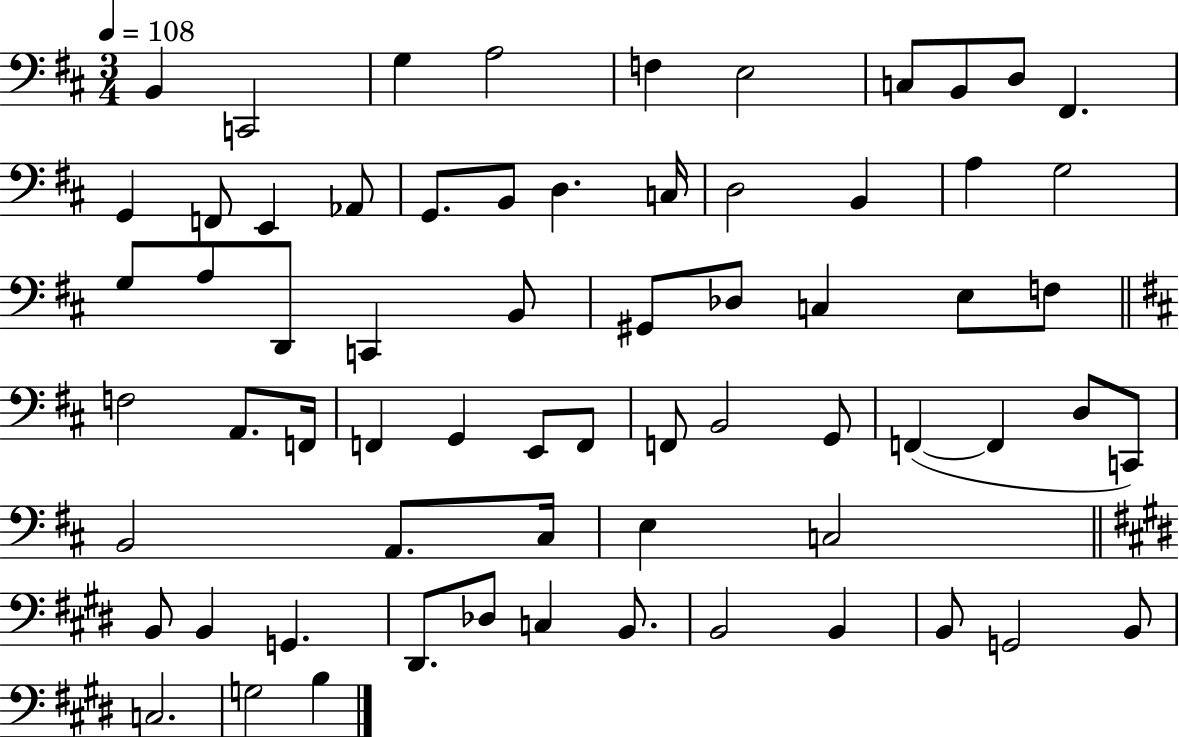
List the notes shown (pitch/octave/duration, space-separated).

B2/q C2/h G3/q A3/h F3/q E3/h C3/e B2/e D3/e F#2/q. G2/q F2/e E2/q Ab2/e G2/e. B2/e D3/q. C3/s D3/h B2/q A3/q G3/h G3/e A3/e D2/e C2/q B2/e G#2/e Db3/e C3/q E3/e F3/e F3/h A2/e. F2/s F2/q G2/q E2/e F2/e F2/e B2/h G2/e F2/q F2/q D3/e C2/e B2/h A2/e. C#3/s E3/q C3/h B2/e B2/q G2/q. D#2/e. Db3/e C3/q B2/e. B2/h B2/q B2/e G2/h B2/e C3/h. G3/h B3/q